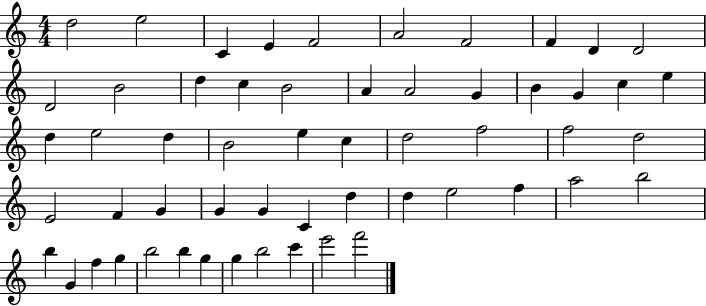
D5/h E5/h C4/q E4/q F4/h A4/h F4/h F4/q D4/q D4/h D4/h B4/h D5/q C5/q B4/h A4/q A4/h G4/q B4/q G4/q C5/q E5/q D5/q E5/h D5/q B4/h E5/q C5/q D5/h F5/h F5/h D5/h E4/h F4/q G4/q G4/q G4/q C4/q D5/q D5/q E5/h F5/q A5/h B5/h B5/q G4/q F5/q G5/q B5/h B5/q G5/q G5/q B5/h C6/q E6/h F6/h